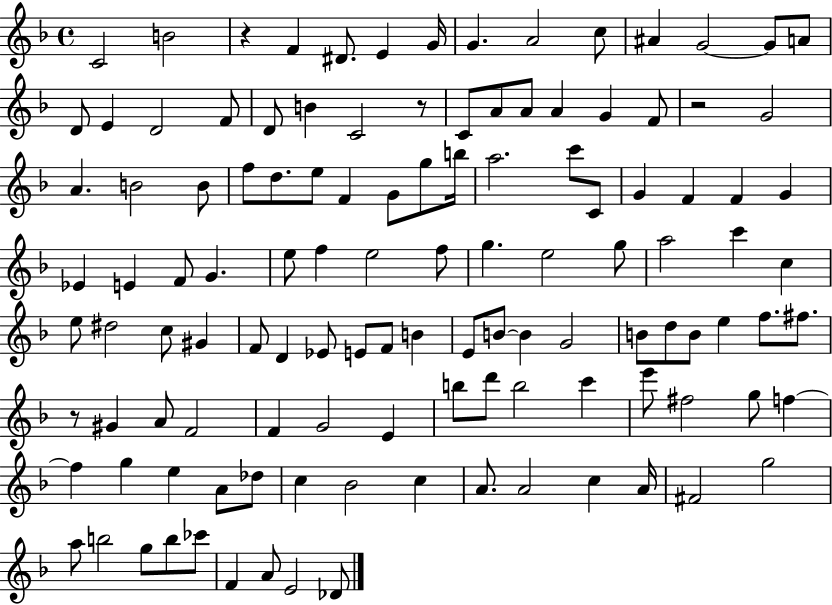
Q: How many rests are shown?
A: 4